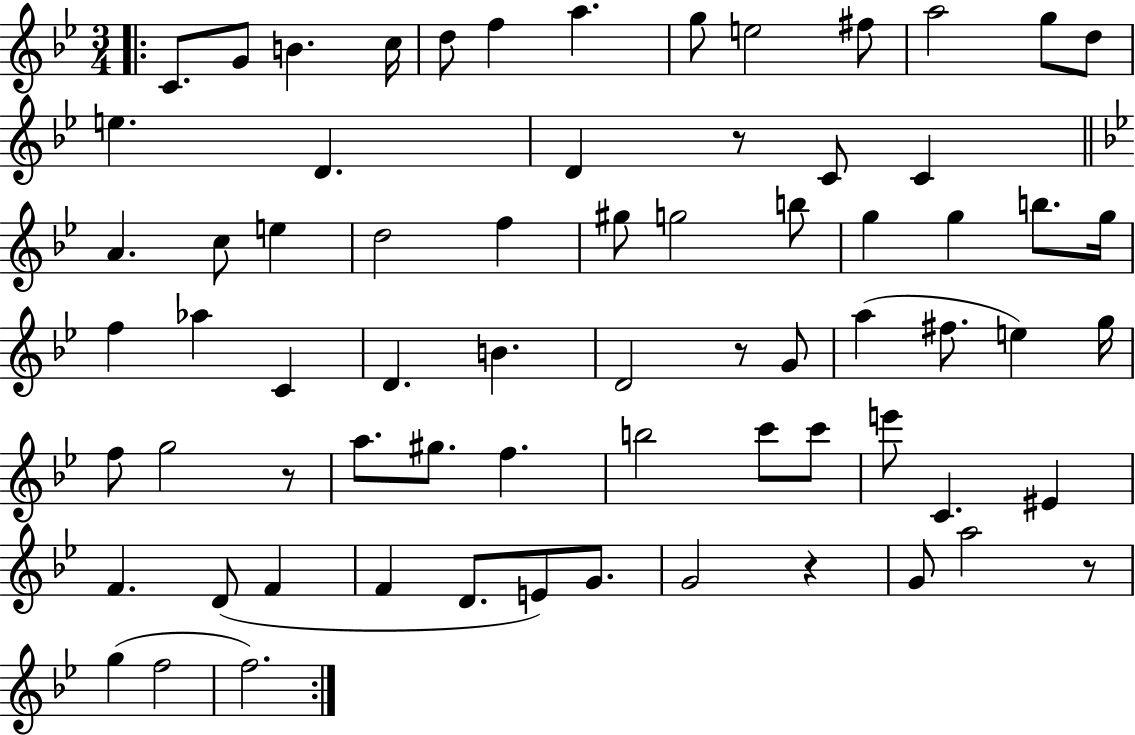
C4/e. G4/e B4/q. C5/s D5/e F5/q A5/q. G5/e E5/h F#5/e A5/h G5/e D5/e E5/q. D4/q. D4/q R/e C4/e C4/q A4/q. C5/e E5/q D5/h F5/q G#5/e G5/h B5/e G5/q G5/q B5/e. G5/s F5/q Ab5/q C4/q D4/q. B4/q. D4/h R/e G4/e A5/q F#5/e. E5/q G5/s F5/e G5/h R/e A5/e. G#5/e. F5/q. B5/h C6/e C6/e E6/e C4/q. E#4/q F4/q. D4/e F4/q F4/q D4/e. E4/e G4/e. G4/h R/q G4/e A5/h R/e G5/q F5/h F5/h.